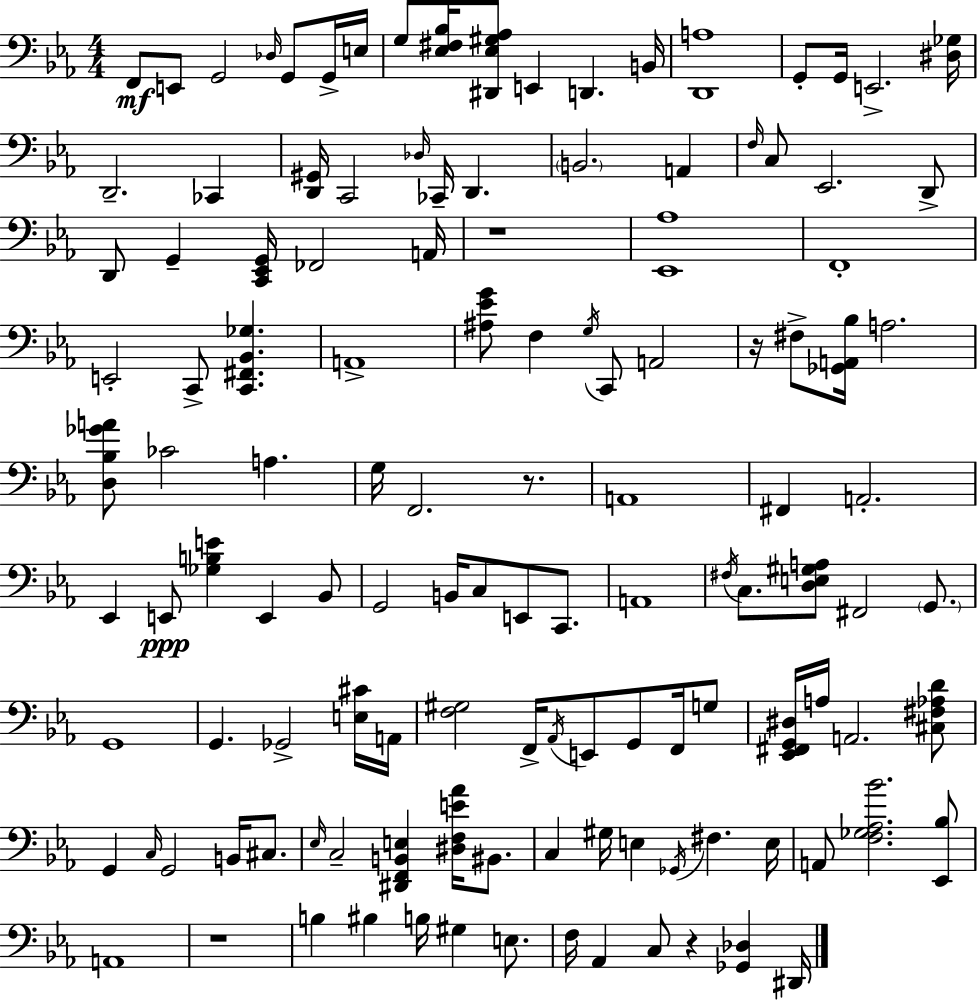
F2/e E2/e G2/h {Db3/s} G2/e G2/s E3/s G3/e [Eb3,F#3,Bb3]/s [D#2,Eb3,G#3,Ab3]/e E2/q D2/q. B2/s [D2,A3]/w G2/e G2/s E2/h. [D#3,Gb3]/s D2/h. Cb2/q [D2,G#2]/s C2/h {Db3/s} Cb2/s D2/q. B2/h. A2/q {F3/s} C3/e Eb2/h. D2/e D2/e G2/q [C2,Eb2,G2]/s Fb2/h A2/s R/w [Eb2,Ab3]/w F2/w E2/h C2/e [C2,F#2,Bb2,Gb3]/q. A2/w [A#3,Eb4,G4]/e F3/q {G3/s} C2/e A2/h R/s F#3/e [Gb2,A2,Bb3]/s A3/h. [D3,Bb3,Gb4,A4]/e Cb4/h A3/q. G3/s F2/h. R/e. A2/w F#2/q A2/h. Eb2/q E2/e [Gb3,B3,E4]/q E2/q Bb2/e G2/h B2/s C3/e E2/e C2/e. A2/w {F#3/s} C3/e. [D3,E3,G#3,A3]/e F#2/h G2/e. G2/w G2/q. Gb2/h [E3,C#4]/s A2/s [F3,G#3]/h F2/s {Ab2/s} E2/e G2/e F2/s G3/e [Eb2,F#2,G2,D#3]/s A3/s A2/h. [C#3,F#3,Ab3,D4]/e G2/q {C3/s} G2/h B2/s C#3/e. {Eb3/s} C3/h [D#2,F2,B2,E3]/q [D#3,F3,E4,Ab4]/s B#2/e. C3/q G#3/s E3/q {Gb2/s} F#3/q. E3/s A2/e [F3,Gb3,Ab3,Bb4]/h. [Eb2,Bb3]/e A2/w R/w B3/q B#3/q B3/s G#3/q E3/e. F3/s Ab2/q C3/e R/q [Gb2,Db3]/q D#2/s